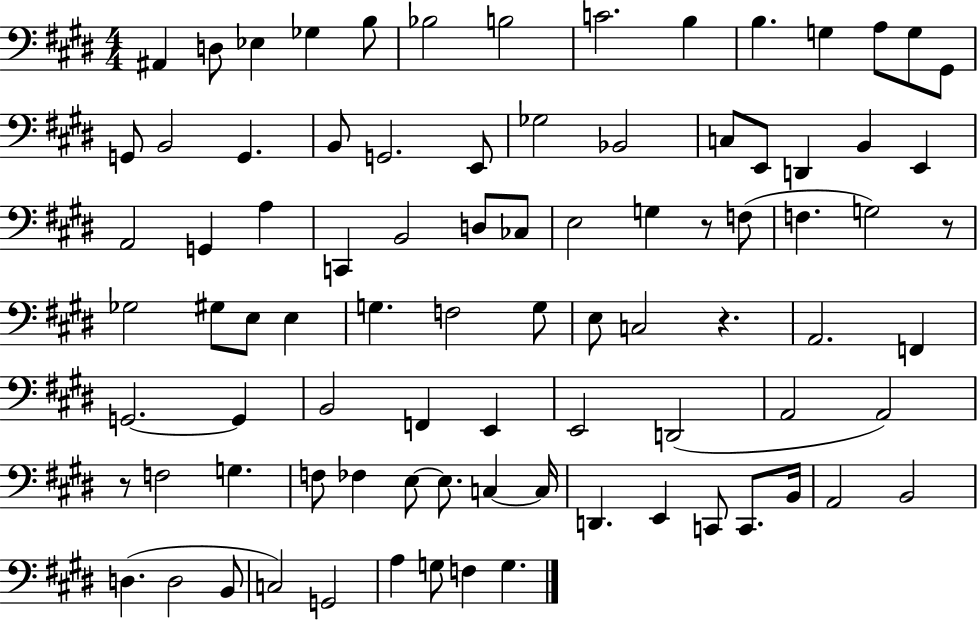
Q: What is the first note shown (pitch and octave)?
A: A#2